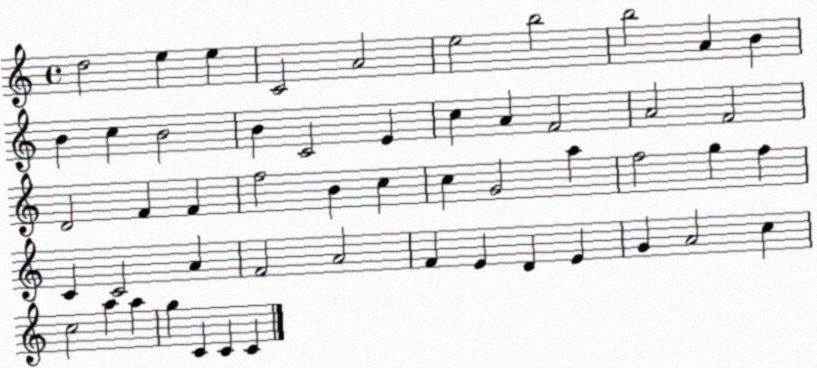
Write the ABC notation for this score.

X:1
T:
M:C
L:1/8
K:C
d4 e2 e2 | C4 A4 | e4 b4 | b4 A2 B2 |
B2 c2 B4 | B2 C4 E2 | c2 A2 F4 | A4 F4 |
D4 F2 F2 | f4 B2 c2 | c2 G4 a2 | f4 g2 f2 |
C2 C4 A2 | F4 A4 | F2 E2 D2 E2 | G2 A4 c2 |
c4 a2 a2 | g2 C2 C2 C2 |]